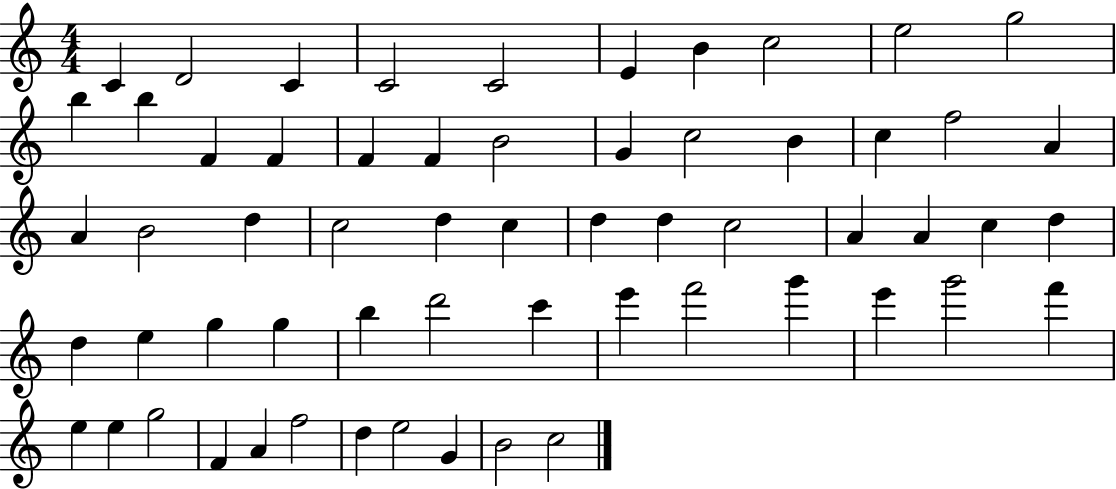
C4/q D4/h C4/q C4/h C4/h E4/q B4/q C5/h E5/h G5/h B5/q B5/q F4/q F4/q F4/q F4/q B4/h G4/q C5/h B4/q C5/q F5/h A4/q A4/q B4/h D5/q C5/h D5/q C5/q D5/q D5/q C5/h A4/q A4/q C5/q D5/q D5/q E5/q G5/q G5/q B5/q D6/h C6/q E6/q F6/h G6/q E6/q G6/h F6/q E5/q E5/q G5/h F4/q A4/q F5/h D5/q E5/h G4/q B4/h C5/h